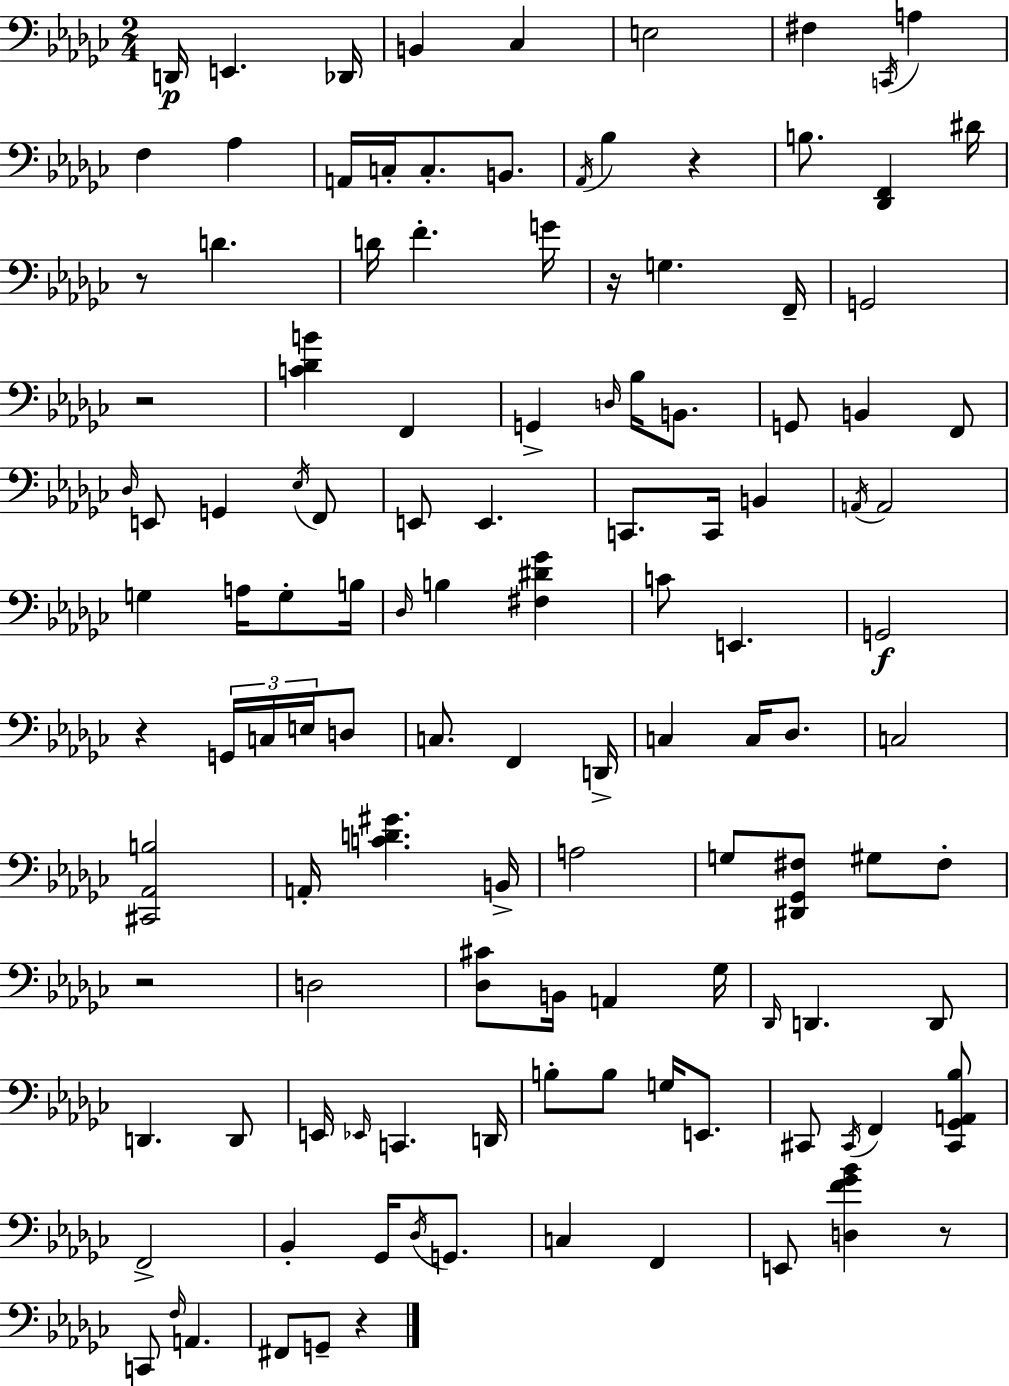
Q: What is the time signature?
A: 2/4